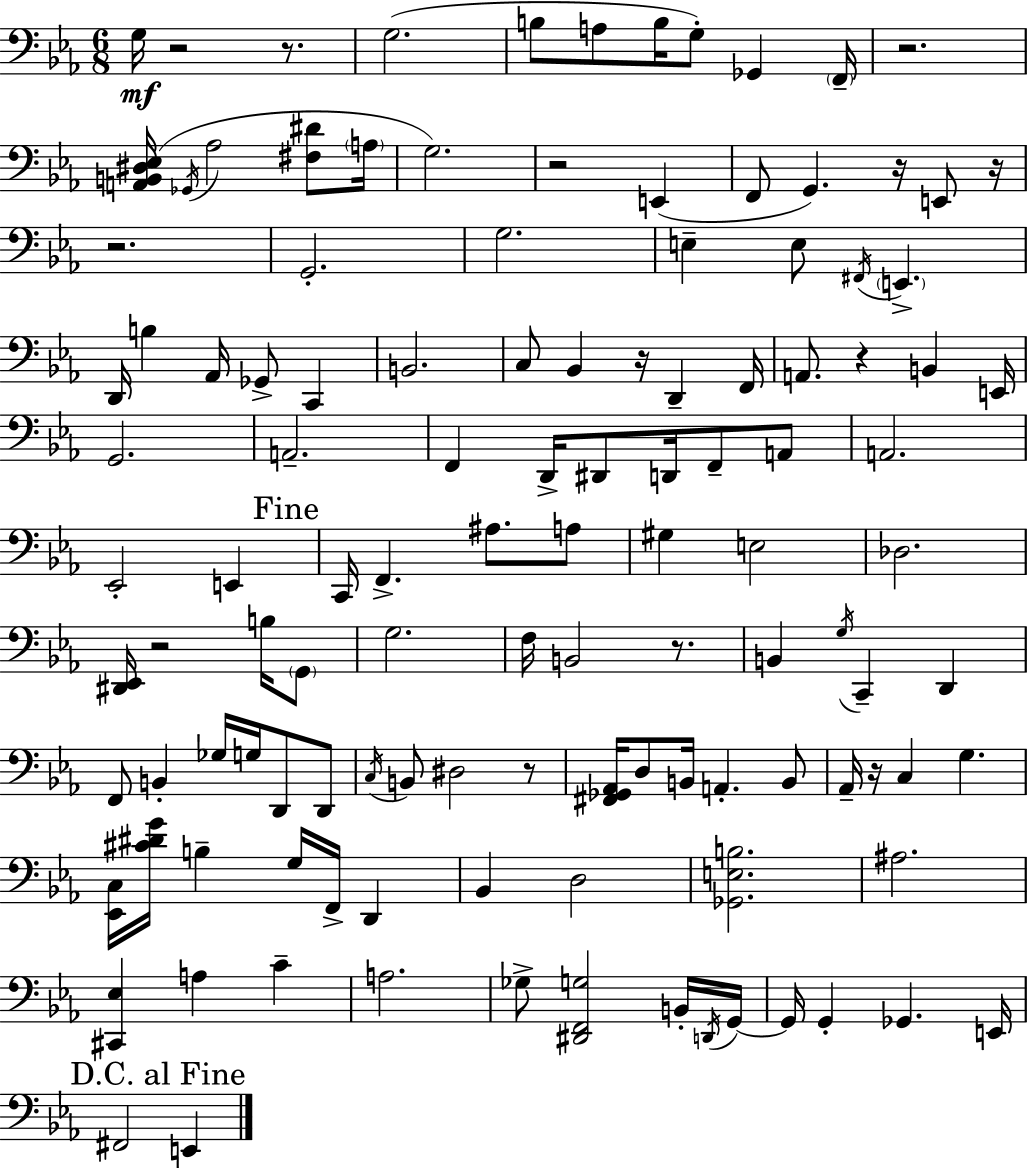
{
  \clef bass
  \numericTimeSignature
  \time 6/8
  \key c \minor
  g16\mf r2 r8. | g2.( | b8 a8 b16 g8-.) ges,4 \parenthesize f,16-- | r2. | \break <a, b, dis ees>16( \acciaccatura { ges,16 } aes2 <fis dis'>8 \parenthesize a16 | g2.) | r2 e,4( | f,8 g,4.) r16 e,8 r16 | \break r2. | g,2.-. | g2. | e4-- e8 \acciaccatura { fis,16 } \parenthesize e,4.-> | \break d,16 b4 aes,16 ges,8-> c,4 | b,2. | c8 bes,4 r16 d,4-- f,16 | a,8. r4 b,4 e,16 | \break g,2. | a,2.-- | f,4 d,16-> dis,8 d,16 f,8-- a,8 | a,2. | \break ees,2-. e,4 | \once \override Score.RehearsalMark.break-visibility = #begin-of-line-invisible \once \override Score.RehearsalMark.self-alignment-X = #RIGHT \mark "Fine" c,16 f,4.-> ais8. a8 | gis4 e2 | des2. | \break <dis, ees,>16 r2 b16 \parenthesize g,8 | g2. | f16 b,2 r8. | b,4 \acciaccatura { g16 } c,4-- d,4 | \break f,8 b,4-. ges16 g16 d,8 d,8 | \acciaccatura { c16 } b,8 dis2 r8 | <fis, ges, aes,>16 d8 b,16 a,4.-. b,8 | aes,16-- r16 c4 g4. | \break <ees, c>16 <cis' dis' g'>16 b4-- g16 f,16-> d,4 | bes,4 d2 | <ges, e b>2. | ais2. | \break <cis, ees>4 a4 c'4-- | a2. | ges8-> <dis, f, g>2 b,16-. \acciaccatura { d,16 } g,16~ | g,16 g,4-. ges,4. e,16 | \break fis,2 e,4 | \once \override Score.RehearsalMark.break-visibility = #begin-of-line-invisible \once \override Score.RehearsalMark.self-alignment-X = #RIGHT \mark "D.C. al Fine" \bar "|."
}